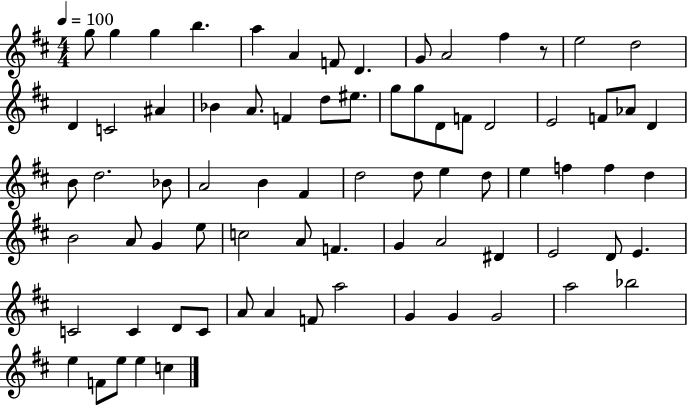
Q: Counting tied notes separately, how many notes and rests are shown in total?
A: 76